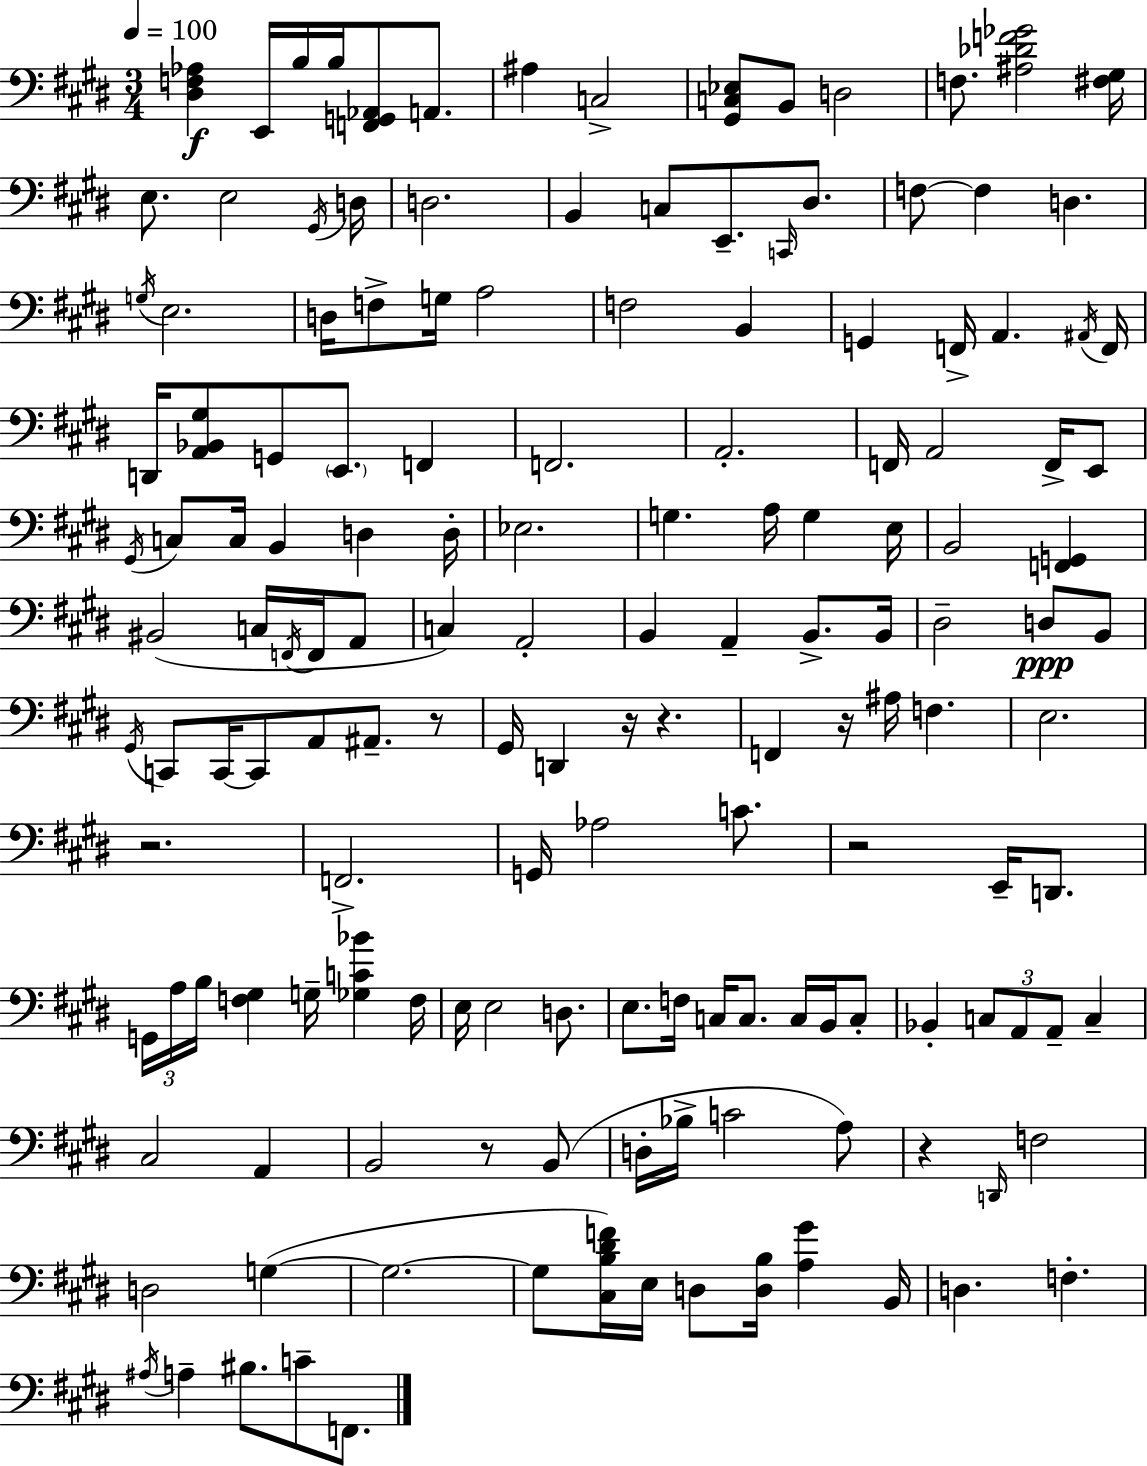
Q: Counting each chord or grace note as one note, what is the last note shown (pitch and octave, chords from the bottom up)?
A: F2